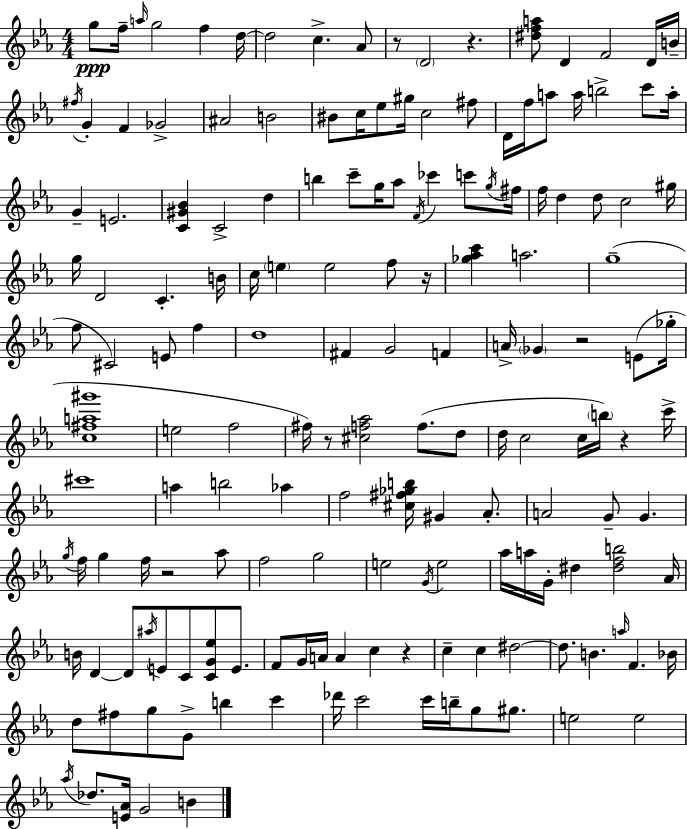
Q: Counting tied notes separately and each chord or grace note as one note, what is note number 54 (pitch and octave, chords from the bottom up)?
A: G5